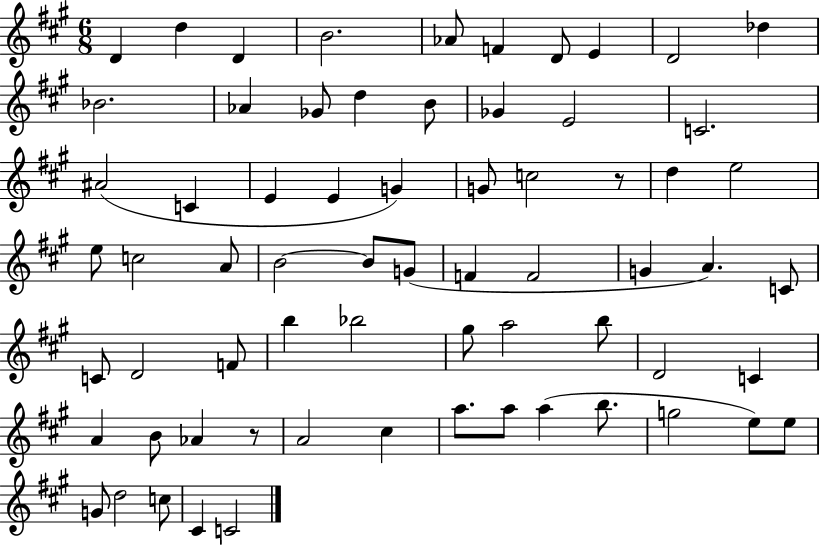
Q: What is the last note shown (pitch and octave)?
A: C4